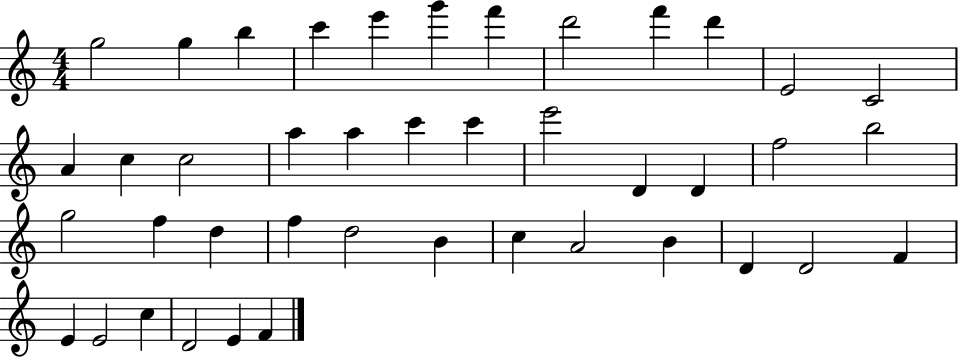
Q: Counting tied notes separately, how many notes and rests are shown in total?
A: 42